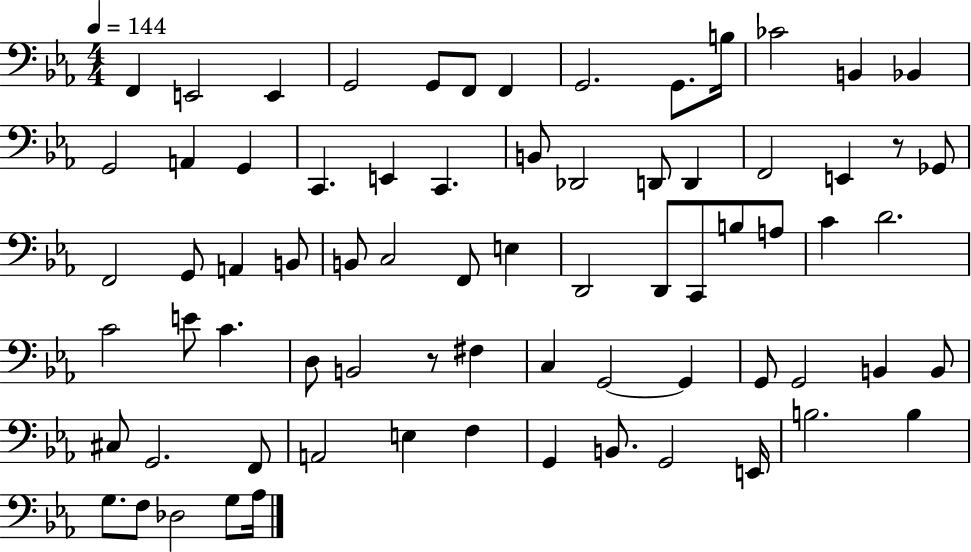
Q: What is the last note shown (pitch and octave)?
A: Ab3